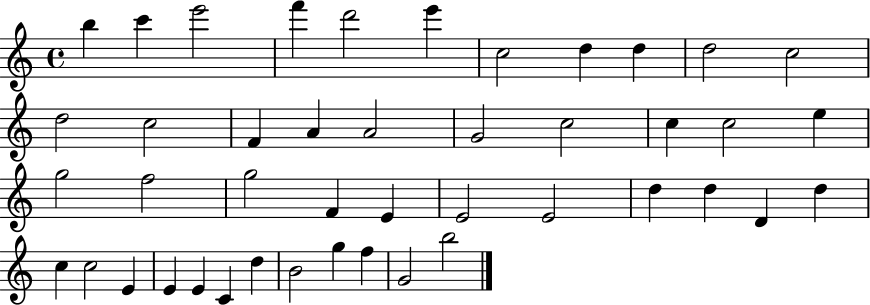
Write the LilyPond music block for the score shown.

{
  \clef treble
  \time 4/4
  \defaultTimeSignature
  \key c \major
  b''4 c'''4 e'''2 | f'''4 d'''2 e'''4 | c''2 d''4 d''4 | d''2 c''2 | \break d''2 c''2 | f'4 a'4 a'2 | g'2 c''2 | c''4 c''2 e''4 | \break g''2 f''2 | g''2 f'4 e'4 | e'2 e'2 | d''4 d''4 d'4 d''4 | \break c''4 c''2 e'4 | e'4 e'4 c'4 d''4 | b'2 g''4 f''4 | g'2 b''2 | \break \bar "|."
}